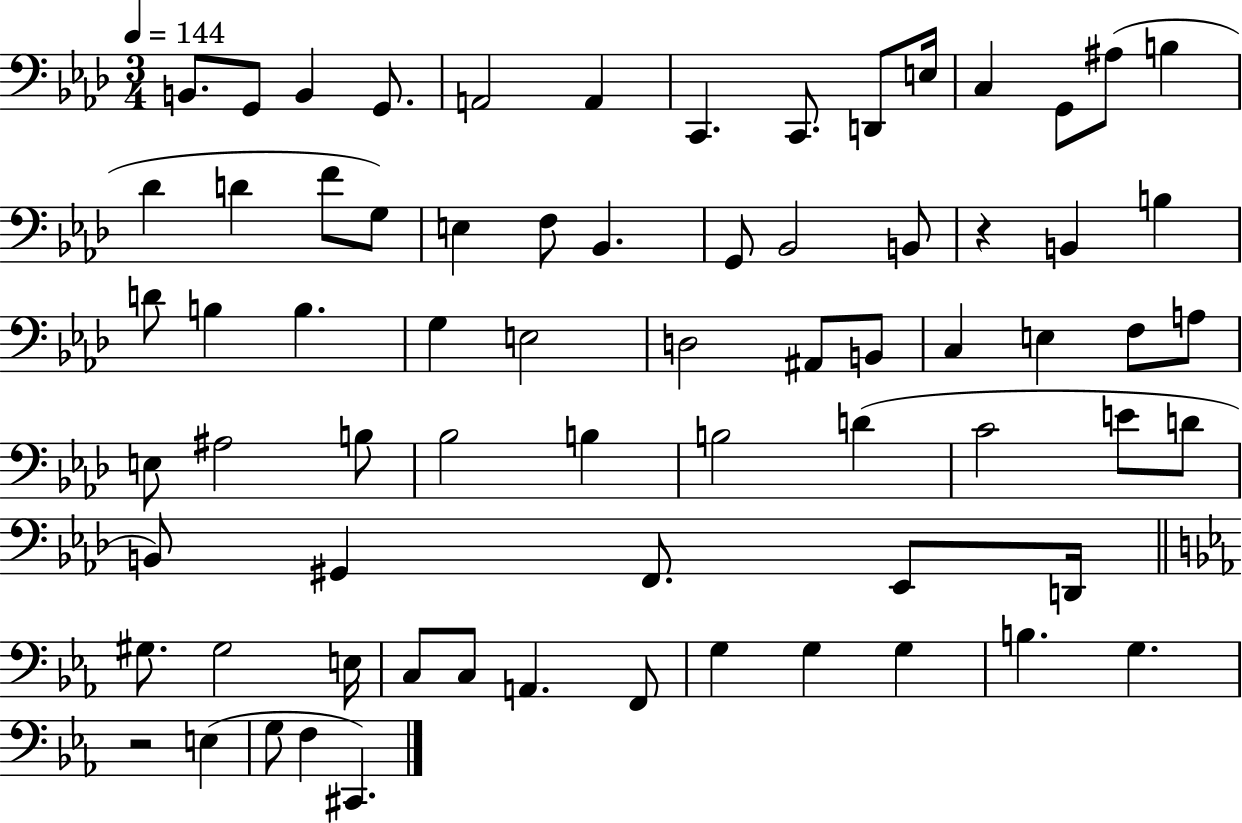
B2/e. G2/e B2/q G2/e. A2/h A2/q C2/q. C2/e. D2/e E3/s C3/q G2/e A#3/e B3/q Db4/q D4/q F4/e G3/e E3/q F3/e Bb2/q. G2/e Bb2/h B2/e R/q B2/q B3/q D4/e B3/q B3/q. G3/q E3/h D3/h A#2/e B2/e C3/q E3/q F3/e A3/e E3/e A#3/h B3/e Bb3/h B3/q B3/h D4/q C4/h E4/e D4/e B2/e G#2/q F2/e. Eb2/e D2/s G#3/e. G#3/h E3/s C3/e C3/e A2/q. F2/e G3/q G3/q G3/q B3/q. G3/q. R/h E3/q G3/e F3/q C#2/q.